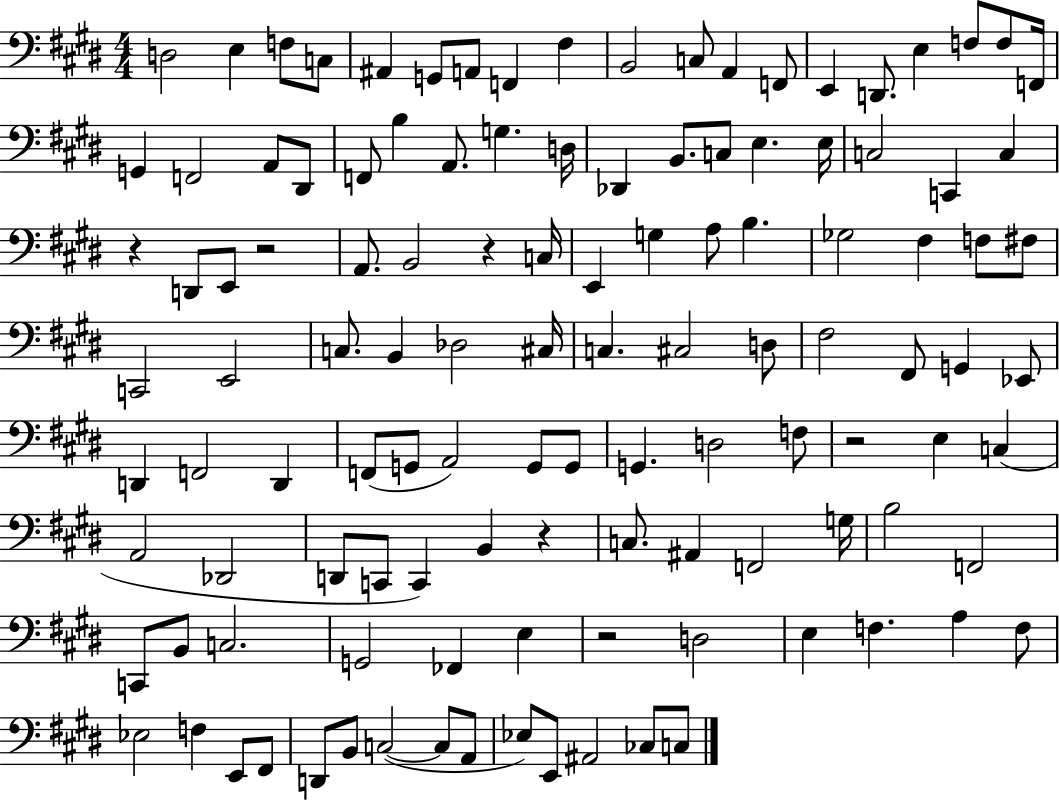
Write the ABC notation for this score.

X:1
T:
M:4/4
L:1/8
K:E clef=bass
=D,4 E,2 =F, =C, | ^A,,2 =G,, =A,, =F,,2 ^F,2 | B,,4 =C, A,,2 =F,, | E,,2 =D,,3/2 E,2 =F, =F, =F,,/2 |
=G,,2 =F,,4 A,, D,, | =F,, B,2 A,,3/2 =G,3 =D,/2 | _D,,2 B,,3/2 =C, E,3 E,/2 | =C,4 =C,,2 =C,2 |
z2 =D,, E,, z4 | A,,3/2 B,,4 z2 =C,/2 | E,,2 =G,2 A, B,3 | _G,4 F,2 =F, ^F, |
=C,,4 E,,4 | =C,3/2 B,,2 _D,4 ^C,/2 | =C,3 ^C,4 =D, | F,4 F,, =G,,2 _E,, |
=D,,2 =F,,4 =D,,2 | (=F,, =G,, A,,4) =G,, =G,, | =G,,3 =D,4 =F, | z4 E,2 (=C,2 |
A,,4 _D,,4 | =D,, =C,, =C,,2) B,,2 z2 | =C,3/2 ^A,,2 =F,,4 =G,/2 | B,4 =F,,4 |
=C,, B,, =C,6 | =G,,4 _F,,2 E,2 | z4 =D,4 | E,2 =F,3 A,2 =F, |
_E,4 =F,2 =E,, ^F,, | =D,, B,, (=C,4- =C, A,, | _E,) =E,, ^A,,4 _C, =C, |]